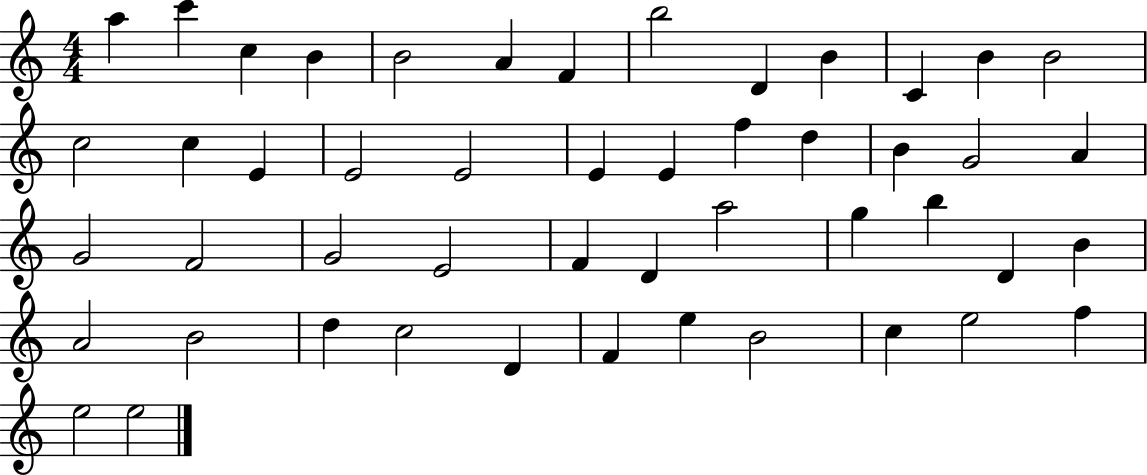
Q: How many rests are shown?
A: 0